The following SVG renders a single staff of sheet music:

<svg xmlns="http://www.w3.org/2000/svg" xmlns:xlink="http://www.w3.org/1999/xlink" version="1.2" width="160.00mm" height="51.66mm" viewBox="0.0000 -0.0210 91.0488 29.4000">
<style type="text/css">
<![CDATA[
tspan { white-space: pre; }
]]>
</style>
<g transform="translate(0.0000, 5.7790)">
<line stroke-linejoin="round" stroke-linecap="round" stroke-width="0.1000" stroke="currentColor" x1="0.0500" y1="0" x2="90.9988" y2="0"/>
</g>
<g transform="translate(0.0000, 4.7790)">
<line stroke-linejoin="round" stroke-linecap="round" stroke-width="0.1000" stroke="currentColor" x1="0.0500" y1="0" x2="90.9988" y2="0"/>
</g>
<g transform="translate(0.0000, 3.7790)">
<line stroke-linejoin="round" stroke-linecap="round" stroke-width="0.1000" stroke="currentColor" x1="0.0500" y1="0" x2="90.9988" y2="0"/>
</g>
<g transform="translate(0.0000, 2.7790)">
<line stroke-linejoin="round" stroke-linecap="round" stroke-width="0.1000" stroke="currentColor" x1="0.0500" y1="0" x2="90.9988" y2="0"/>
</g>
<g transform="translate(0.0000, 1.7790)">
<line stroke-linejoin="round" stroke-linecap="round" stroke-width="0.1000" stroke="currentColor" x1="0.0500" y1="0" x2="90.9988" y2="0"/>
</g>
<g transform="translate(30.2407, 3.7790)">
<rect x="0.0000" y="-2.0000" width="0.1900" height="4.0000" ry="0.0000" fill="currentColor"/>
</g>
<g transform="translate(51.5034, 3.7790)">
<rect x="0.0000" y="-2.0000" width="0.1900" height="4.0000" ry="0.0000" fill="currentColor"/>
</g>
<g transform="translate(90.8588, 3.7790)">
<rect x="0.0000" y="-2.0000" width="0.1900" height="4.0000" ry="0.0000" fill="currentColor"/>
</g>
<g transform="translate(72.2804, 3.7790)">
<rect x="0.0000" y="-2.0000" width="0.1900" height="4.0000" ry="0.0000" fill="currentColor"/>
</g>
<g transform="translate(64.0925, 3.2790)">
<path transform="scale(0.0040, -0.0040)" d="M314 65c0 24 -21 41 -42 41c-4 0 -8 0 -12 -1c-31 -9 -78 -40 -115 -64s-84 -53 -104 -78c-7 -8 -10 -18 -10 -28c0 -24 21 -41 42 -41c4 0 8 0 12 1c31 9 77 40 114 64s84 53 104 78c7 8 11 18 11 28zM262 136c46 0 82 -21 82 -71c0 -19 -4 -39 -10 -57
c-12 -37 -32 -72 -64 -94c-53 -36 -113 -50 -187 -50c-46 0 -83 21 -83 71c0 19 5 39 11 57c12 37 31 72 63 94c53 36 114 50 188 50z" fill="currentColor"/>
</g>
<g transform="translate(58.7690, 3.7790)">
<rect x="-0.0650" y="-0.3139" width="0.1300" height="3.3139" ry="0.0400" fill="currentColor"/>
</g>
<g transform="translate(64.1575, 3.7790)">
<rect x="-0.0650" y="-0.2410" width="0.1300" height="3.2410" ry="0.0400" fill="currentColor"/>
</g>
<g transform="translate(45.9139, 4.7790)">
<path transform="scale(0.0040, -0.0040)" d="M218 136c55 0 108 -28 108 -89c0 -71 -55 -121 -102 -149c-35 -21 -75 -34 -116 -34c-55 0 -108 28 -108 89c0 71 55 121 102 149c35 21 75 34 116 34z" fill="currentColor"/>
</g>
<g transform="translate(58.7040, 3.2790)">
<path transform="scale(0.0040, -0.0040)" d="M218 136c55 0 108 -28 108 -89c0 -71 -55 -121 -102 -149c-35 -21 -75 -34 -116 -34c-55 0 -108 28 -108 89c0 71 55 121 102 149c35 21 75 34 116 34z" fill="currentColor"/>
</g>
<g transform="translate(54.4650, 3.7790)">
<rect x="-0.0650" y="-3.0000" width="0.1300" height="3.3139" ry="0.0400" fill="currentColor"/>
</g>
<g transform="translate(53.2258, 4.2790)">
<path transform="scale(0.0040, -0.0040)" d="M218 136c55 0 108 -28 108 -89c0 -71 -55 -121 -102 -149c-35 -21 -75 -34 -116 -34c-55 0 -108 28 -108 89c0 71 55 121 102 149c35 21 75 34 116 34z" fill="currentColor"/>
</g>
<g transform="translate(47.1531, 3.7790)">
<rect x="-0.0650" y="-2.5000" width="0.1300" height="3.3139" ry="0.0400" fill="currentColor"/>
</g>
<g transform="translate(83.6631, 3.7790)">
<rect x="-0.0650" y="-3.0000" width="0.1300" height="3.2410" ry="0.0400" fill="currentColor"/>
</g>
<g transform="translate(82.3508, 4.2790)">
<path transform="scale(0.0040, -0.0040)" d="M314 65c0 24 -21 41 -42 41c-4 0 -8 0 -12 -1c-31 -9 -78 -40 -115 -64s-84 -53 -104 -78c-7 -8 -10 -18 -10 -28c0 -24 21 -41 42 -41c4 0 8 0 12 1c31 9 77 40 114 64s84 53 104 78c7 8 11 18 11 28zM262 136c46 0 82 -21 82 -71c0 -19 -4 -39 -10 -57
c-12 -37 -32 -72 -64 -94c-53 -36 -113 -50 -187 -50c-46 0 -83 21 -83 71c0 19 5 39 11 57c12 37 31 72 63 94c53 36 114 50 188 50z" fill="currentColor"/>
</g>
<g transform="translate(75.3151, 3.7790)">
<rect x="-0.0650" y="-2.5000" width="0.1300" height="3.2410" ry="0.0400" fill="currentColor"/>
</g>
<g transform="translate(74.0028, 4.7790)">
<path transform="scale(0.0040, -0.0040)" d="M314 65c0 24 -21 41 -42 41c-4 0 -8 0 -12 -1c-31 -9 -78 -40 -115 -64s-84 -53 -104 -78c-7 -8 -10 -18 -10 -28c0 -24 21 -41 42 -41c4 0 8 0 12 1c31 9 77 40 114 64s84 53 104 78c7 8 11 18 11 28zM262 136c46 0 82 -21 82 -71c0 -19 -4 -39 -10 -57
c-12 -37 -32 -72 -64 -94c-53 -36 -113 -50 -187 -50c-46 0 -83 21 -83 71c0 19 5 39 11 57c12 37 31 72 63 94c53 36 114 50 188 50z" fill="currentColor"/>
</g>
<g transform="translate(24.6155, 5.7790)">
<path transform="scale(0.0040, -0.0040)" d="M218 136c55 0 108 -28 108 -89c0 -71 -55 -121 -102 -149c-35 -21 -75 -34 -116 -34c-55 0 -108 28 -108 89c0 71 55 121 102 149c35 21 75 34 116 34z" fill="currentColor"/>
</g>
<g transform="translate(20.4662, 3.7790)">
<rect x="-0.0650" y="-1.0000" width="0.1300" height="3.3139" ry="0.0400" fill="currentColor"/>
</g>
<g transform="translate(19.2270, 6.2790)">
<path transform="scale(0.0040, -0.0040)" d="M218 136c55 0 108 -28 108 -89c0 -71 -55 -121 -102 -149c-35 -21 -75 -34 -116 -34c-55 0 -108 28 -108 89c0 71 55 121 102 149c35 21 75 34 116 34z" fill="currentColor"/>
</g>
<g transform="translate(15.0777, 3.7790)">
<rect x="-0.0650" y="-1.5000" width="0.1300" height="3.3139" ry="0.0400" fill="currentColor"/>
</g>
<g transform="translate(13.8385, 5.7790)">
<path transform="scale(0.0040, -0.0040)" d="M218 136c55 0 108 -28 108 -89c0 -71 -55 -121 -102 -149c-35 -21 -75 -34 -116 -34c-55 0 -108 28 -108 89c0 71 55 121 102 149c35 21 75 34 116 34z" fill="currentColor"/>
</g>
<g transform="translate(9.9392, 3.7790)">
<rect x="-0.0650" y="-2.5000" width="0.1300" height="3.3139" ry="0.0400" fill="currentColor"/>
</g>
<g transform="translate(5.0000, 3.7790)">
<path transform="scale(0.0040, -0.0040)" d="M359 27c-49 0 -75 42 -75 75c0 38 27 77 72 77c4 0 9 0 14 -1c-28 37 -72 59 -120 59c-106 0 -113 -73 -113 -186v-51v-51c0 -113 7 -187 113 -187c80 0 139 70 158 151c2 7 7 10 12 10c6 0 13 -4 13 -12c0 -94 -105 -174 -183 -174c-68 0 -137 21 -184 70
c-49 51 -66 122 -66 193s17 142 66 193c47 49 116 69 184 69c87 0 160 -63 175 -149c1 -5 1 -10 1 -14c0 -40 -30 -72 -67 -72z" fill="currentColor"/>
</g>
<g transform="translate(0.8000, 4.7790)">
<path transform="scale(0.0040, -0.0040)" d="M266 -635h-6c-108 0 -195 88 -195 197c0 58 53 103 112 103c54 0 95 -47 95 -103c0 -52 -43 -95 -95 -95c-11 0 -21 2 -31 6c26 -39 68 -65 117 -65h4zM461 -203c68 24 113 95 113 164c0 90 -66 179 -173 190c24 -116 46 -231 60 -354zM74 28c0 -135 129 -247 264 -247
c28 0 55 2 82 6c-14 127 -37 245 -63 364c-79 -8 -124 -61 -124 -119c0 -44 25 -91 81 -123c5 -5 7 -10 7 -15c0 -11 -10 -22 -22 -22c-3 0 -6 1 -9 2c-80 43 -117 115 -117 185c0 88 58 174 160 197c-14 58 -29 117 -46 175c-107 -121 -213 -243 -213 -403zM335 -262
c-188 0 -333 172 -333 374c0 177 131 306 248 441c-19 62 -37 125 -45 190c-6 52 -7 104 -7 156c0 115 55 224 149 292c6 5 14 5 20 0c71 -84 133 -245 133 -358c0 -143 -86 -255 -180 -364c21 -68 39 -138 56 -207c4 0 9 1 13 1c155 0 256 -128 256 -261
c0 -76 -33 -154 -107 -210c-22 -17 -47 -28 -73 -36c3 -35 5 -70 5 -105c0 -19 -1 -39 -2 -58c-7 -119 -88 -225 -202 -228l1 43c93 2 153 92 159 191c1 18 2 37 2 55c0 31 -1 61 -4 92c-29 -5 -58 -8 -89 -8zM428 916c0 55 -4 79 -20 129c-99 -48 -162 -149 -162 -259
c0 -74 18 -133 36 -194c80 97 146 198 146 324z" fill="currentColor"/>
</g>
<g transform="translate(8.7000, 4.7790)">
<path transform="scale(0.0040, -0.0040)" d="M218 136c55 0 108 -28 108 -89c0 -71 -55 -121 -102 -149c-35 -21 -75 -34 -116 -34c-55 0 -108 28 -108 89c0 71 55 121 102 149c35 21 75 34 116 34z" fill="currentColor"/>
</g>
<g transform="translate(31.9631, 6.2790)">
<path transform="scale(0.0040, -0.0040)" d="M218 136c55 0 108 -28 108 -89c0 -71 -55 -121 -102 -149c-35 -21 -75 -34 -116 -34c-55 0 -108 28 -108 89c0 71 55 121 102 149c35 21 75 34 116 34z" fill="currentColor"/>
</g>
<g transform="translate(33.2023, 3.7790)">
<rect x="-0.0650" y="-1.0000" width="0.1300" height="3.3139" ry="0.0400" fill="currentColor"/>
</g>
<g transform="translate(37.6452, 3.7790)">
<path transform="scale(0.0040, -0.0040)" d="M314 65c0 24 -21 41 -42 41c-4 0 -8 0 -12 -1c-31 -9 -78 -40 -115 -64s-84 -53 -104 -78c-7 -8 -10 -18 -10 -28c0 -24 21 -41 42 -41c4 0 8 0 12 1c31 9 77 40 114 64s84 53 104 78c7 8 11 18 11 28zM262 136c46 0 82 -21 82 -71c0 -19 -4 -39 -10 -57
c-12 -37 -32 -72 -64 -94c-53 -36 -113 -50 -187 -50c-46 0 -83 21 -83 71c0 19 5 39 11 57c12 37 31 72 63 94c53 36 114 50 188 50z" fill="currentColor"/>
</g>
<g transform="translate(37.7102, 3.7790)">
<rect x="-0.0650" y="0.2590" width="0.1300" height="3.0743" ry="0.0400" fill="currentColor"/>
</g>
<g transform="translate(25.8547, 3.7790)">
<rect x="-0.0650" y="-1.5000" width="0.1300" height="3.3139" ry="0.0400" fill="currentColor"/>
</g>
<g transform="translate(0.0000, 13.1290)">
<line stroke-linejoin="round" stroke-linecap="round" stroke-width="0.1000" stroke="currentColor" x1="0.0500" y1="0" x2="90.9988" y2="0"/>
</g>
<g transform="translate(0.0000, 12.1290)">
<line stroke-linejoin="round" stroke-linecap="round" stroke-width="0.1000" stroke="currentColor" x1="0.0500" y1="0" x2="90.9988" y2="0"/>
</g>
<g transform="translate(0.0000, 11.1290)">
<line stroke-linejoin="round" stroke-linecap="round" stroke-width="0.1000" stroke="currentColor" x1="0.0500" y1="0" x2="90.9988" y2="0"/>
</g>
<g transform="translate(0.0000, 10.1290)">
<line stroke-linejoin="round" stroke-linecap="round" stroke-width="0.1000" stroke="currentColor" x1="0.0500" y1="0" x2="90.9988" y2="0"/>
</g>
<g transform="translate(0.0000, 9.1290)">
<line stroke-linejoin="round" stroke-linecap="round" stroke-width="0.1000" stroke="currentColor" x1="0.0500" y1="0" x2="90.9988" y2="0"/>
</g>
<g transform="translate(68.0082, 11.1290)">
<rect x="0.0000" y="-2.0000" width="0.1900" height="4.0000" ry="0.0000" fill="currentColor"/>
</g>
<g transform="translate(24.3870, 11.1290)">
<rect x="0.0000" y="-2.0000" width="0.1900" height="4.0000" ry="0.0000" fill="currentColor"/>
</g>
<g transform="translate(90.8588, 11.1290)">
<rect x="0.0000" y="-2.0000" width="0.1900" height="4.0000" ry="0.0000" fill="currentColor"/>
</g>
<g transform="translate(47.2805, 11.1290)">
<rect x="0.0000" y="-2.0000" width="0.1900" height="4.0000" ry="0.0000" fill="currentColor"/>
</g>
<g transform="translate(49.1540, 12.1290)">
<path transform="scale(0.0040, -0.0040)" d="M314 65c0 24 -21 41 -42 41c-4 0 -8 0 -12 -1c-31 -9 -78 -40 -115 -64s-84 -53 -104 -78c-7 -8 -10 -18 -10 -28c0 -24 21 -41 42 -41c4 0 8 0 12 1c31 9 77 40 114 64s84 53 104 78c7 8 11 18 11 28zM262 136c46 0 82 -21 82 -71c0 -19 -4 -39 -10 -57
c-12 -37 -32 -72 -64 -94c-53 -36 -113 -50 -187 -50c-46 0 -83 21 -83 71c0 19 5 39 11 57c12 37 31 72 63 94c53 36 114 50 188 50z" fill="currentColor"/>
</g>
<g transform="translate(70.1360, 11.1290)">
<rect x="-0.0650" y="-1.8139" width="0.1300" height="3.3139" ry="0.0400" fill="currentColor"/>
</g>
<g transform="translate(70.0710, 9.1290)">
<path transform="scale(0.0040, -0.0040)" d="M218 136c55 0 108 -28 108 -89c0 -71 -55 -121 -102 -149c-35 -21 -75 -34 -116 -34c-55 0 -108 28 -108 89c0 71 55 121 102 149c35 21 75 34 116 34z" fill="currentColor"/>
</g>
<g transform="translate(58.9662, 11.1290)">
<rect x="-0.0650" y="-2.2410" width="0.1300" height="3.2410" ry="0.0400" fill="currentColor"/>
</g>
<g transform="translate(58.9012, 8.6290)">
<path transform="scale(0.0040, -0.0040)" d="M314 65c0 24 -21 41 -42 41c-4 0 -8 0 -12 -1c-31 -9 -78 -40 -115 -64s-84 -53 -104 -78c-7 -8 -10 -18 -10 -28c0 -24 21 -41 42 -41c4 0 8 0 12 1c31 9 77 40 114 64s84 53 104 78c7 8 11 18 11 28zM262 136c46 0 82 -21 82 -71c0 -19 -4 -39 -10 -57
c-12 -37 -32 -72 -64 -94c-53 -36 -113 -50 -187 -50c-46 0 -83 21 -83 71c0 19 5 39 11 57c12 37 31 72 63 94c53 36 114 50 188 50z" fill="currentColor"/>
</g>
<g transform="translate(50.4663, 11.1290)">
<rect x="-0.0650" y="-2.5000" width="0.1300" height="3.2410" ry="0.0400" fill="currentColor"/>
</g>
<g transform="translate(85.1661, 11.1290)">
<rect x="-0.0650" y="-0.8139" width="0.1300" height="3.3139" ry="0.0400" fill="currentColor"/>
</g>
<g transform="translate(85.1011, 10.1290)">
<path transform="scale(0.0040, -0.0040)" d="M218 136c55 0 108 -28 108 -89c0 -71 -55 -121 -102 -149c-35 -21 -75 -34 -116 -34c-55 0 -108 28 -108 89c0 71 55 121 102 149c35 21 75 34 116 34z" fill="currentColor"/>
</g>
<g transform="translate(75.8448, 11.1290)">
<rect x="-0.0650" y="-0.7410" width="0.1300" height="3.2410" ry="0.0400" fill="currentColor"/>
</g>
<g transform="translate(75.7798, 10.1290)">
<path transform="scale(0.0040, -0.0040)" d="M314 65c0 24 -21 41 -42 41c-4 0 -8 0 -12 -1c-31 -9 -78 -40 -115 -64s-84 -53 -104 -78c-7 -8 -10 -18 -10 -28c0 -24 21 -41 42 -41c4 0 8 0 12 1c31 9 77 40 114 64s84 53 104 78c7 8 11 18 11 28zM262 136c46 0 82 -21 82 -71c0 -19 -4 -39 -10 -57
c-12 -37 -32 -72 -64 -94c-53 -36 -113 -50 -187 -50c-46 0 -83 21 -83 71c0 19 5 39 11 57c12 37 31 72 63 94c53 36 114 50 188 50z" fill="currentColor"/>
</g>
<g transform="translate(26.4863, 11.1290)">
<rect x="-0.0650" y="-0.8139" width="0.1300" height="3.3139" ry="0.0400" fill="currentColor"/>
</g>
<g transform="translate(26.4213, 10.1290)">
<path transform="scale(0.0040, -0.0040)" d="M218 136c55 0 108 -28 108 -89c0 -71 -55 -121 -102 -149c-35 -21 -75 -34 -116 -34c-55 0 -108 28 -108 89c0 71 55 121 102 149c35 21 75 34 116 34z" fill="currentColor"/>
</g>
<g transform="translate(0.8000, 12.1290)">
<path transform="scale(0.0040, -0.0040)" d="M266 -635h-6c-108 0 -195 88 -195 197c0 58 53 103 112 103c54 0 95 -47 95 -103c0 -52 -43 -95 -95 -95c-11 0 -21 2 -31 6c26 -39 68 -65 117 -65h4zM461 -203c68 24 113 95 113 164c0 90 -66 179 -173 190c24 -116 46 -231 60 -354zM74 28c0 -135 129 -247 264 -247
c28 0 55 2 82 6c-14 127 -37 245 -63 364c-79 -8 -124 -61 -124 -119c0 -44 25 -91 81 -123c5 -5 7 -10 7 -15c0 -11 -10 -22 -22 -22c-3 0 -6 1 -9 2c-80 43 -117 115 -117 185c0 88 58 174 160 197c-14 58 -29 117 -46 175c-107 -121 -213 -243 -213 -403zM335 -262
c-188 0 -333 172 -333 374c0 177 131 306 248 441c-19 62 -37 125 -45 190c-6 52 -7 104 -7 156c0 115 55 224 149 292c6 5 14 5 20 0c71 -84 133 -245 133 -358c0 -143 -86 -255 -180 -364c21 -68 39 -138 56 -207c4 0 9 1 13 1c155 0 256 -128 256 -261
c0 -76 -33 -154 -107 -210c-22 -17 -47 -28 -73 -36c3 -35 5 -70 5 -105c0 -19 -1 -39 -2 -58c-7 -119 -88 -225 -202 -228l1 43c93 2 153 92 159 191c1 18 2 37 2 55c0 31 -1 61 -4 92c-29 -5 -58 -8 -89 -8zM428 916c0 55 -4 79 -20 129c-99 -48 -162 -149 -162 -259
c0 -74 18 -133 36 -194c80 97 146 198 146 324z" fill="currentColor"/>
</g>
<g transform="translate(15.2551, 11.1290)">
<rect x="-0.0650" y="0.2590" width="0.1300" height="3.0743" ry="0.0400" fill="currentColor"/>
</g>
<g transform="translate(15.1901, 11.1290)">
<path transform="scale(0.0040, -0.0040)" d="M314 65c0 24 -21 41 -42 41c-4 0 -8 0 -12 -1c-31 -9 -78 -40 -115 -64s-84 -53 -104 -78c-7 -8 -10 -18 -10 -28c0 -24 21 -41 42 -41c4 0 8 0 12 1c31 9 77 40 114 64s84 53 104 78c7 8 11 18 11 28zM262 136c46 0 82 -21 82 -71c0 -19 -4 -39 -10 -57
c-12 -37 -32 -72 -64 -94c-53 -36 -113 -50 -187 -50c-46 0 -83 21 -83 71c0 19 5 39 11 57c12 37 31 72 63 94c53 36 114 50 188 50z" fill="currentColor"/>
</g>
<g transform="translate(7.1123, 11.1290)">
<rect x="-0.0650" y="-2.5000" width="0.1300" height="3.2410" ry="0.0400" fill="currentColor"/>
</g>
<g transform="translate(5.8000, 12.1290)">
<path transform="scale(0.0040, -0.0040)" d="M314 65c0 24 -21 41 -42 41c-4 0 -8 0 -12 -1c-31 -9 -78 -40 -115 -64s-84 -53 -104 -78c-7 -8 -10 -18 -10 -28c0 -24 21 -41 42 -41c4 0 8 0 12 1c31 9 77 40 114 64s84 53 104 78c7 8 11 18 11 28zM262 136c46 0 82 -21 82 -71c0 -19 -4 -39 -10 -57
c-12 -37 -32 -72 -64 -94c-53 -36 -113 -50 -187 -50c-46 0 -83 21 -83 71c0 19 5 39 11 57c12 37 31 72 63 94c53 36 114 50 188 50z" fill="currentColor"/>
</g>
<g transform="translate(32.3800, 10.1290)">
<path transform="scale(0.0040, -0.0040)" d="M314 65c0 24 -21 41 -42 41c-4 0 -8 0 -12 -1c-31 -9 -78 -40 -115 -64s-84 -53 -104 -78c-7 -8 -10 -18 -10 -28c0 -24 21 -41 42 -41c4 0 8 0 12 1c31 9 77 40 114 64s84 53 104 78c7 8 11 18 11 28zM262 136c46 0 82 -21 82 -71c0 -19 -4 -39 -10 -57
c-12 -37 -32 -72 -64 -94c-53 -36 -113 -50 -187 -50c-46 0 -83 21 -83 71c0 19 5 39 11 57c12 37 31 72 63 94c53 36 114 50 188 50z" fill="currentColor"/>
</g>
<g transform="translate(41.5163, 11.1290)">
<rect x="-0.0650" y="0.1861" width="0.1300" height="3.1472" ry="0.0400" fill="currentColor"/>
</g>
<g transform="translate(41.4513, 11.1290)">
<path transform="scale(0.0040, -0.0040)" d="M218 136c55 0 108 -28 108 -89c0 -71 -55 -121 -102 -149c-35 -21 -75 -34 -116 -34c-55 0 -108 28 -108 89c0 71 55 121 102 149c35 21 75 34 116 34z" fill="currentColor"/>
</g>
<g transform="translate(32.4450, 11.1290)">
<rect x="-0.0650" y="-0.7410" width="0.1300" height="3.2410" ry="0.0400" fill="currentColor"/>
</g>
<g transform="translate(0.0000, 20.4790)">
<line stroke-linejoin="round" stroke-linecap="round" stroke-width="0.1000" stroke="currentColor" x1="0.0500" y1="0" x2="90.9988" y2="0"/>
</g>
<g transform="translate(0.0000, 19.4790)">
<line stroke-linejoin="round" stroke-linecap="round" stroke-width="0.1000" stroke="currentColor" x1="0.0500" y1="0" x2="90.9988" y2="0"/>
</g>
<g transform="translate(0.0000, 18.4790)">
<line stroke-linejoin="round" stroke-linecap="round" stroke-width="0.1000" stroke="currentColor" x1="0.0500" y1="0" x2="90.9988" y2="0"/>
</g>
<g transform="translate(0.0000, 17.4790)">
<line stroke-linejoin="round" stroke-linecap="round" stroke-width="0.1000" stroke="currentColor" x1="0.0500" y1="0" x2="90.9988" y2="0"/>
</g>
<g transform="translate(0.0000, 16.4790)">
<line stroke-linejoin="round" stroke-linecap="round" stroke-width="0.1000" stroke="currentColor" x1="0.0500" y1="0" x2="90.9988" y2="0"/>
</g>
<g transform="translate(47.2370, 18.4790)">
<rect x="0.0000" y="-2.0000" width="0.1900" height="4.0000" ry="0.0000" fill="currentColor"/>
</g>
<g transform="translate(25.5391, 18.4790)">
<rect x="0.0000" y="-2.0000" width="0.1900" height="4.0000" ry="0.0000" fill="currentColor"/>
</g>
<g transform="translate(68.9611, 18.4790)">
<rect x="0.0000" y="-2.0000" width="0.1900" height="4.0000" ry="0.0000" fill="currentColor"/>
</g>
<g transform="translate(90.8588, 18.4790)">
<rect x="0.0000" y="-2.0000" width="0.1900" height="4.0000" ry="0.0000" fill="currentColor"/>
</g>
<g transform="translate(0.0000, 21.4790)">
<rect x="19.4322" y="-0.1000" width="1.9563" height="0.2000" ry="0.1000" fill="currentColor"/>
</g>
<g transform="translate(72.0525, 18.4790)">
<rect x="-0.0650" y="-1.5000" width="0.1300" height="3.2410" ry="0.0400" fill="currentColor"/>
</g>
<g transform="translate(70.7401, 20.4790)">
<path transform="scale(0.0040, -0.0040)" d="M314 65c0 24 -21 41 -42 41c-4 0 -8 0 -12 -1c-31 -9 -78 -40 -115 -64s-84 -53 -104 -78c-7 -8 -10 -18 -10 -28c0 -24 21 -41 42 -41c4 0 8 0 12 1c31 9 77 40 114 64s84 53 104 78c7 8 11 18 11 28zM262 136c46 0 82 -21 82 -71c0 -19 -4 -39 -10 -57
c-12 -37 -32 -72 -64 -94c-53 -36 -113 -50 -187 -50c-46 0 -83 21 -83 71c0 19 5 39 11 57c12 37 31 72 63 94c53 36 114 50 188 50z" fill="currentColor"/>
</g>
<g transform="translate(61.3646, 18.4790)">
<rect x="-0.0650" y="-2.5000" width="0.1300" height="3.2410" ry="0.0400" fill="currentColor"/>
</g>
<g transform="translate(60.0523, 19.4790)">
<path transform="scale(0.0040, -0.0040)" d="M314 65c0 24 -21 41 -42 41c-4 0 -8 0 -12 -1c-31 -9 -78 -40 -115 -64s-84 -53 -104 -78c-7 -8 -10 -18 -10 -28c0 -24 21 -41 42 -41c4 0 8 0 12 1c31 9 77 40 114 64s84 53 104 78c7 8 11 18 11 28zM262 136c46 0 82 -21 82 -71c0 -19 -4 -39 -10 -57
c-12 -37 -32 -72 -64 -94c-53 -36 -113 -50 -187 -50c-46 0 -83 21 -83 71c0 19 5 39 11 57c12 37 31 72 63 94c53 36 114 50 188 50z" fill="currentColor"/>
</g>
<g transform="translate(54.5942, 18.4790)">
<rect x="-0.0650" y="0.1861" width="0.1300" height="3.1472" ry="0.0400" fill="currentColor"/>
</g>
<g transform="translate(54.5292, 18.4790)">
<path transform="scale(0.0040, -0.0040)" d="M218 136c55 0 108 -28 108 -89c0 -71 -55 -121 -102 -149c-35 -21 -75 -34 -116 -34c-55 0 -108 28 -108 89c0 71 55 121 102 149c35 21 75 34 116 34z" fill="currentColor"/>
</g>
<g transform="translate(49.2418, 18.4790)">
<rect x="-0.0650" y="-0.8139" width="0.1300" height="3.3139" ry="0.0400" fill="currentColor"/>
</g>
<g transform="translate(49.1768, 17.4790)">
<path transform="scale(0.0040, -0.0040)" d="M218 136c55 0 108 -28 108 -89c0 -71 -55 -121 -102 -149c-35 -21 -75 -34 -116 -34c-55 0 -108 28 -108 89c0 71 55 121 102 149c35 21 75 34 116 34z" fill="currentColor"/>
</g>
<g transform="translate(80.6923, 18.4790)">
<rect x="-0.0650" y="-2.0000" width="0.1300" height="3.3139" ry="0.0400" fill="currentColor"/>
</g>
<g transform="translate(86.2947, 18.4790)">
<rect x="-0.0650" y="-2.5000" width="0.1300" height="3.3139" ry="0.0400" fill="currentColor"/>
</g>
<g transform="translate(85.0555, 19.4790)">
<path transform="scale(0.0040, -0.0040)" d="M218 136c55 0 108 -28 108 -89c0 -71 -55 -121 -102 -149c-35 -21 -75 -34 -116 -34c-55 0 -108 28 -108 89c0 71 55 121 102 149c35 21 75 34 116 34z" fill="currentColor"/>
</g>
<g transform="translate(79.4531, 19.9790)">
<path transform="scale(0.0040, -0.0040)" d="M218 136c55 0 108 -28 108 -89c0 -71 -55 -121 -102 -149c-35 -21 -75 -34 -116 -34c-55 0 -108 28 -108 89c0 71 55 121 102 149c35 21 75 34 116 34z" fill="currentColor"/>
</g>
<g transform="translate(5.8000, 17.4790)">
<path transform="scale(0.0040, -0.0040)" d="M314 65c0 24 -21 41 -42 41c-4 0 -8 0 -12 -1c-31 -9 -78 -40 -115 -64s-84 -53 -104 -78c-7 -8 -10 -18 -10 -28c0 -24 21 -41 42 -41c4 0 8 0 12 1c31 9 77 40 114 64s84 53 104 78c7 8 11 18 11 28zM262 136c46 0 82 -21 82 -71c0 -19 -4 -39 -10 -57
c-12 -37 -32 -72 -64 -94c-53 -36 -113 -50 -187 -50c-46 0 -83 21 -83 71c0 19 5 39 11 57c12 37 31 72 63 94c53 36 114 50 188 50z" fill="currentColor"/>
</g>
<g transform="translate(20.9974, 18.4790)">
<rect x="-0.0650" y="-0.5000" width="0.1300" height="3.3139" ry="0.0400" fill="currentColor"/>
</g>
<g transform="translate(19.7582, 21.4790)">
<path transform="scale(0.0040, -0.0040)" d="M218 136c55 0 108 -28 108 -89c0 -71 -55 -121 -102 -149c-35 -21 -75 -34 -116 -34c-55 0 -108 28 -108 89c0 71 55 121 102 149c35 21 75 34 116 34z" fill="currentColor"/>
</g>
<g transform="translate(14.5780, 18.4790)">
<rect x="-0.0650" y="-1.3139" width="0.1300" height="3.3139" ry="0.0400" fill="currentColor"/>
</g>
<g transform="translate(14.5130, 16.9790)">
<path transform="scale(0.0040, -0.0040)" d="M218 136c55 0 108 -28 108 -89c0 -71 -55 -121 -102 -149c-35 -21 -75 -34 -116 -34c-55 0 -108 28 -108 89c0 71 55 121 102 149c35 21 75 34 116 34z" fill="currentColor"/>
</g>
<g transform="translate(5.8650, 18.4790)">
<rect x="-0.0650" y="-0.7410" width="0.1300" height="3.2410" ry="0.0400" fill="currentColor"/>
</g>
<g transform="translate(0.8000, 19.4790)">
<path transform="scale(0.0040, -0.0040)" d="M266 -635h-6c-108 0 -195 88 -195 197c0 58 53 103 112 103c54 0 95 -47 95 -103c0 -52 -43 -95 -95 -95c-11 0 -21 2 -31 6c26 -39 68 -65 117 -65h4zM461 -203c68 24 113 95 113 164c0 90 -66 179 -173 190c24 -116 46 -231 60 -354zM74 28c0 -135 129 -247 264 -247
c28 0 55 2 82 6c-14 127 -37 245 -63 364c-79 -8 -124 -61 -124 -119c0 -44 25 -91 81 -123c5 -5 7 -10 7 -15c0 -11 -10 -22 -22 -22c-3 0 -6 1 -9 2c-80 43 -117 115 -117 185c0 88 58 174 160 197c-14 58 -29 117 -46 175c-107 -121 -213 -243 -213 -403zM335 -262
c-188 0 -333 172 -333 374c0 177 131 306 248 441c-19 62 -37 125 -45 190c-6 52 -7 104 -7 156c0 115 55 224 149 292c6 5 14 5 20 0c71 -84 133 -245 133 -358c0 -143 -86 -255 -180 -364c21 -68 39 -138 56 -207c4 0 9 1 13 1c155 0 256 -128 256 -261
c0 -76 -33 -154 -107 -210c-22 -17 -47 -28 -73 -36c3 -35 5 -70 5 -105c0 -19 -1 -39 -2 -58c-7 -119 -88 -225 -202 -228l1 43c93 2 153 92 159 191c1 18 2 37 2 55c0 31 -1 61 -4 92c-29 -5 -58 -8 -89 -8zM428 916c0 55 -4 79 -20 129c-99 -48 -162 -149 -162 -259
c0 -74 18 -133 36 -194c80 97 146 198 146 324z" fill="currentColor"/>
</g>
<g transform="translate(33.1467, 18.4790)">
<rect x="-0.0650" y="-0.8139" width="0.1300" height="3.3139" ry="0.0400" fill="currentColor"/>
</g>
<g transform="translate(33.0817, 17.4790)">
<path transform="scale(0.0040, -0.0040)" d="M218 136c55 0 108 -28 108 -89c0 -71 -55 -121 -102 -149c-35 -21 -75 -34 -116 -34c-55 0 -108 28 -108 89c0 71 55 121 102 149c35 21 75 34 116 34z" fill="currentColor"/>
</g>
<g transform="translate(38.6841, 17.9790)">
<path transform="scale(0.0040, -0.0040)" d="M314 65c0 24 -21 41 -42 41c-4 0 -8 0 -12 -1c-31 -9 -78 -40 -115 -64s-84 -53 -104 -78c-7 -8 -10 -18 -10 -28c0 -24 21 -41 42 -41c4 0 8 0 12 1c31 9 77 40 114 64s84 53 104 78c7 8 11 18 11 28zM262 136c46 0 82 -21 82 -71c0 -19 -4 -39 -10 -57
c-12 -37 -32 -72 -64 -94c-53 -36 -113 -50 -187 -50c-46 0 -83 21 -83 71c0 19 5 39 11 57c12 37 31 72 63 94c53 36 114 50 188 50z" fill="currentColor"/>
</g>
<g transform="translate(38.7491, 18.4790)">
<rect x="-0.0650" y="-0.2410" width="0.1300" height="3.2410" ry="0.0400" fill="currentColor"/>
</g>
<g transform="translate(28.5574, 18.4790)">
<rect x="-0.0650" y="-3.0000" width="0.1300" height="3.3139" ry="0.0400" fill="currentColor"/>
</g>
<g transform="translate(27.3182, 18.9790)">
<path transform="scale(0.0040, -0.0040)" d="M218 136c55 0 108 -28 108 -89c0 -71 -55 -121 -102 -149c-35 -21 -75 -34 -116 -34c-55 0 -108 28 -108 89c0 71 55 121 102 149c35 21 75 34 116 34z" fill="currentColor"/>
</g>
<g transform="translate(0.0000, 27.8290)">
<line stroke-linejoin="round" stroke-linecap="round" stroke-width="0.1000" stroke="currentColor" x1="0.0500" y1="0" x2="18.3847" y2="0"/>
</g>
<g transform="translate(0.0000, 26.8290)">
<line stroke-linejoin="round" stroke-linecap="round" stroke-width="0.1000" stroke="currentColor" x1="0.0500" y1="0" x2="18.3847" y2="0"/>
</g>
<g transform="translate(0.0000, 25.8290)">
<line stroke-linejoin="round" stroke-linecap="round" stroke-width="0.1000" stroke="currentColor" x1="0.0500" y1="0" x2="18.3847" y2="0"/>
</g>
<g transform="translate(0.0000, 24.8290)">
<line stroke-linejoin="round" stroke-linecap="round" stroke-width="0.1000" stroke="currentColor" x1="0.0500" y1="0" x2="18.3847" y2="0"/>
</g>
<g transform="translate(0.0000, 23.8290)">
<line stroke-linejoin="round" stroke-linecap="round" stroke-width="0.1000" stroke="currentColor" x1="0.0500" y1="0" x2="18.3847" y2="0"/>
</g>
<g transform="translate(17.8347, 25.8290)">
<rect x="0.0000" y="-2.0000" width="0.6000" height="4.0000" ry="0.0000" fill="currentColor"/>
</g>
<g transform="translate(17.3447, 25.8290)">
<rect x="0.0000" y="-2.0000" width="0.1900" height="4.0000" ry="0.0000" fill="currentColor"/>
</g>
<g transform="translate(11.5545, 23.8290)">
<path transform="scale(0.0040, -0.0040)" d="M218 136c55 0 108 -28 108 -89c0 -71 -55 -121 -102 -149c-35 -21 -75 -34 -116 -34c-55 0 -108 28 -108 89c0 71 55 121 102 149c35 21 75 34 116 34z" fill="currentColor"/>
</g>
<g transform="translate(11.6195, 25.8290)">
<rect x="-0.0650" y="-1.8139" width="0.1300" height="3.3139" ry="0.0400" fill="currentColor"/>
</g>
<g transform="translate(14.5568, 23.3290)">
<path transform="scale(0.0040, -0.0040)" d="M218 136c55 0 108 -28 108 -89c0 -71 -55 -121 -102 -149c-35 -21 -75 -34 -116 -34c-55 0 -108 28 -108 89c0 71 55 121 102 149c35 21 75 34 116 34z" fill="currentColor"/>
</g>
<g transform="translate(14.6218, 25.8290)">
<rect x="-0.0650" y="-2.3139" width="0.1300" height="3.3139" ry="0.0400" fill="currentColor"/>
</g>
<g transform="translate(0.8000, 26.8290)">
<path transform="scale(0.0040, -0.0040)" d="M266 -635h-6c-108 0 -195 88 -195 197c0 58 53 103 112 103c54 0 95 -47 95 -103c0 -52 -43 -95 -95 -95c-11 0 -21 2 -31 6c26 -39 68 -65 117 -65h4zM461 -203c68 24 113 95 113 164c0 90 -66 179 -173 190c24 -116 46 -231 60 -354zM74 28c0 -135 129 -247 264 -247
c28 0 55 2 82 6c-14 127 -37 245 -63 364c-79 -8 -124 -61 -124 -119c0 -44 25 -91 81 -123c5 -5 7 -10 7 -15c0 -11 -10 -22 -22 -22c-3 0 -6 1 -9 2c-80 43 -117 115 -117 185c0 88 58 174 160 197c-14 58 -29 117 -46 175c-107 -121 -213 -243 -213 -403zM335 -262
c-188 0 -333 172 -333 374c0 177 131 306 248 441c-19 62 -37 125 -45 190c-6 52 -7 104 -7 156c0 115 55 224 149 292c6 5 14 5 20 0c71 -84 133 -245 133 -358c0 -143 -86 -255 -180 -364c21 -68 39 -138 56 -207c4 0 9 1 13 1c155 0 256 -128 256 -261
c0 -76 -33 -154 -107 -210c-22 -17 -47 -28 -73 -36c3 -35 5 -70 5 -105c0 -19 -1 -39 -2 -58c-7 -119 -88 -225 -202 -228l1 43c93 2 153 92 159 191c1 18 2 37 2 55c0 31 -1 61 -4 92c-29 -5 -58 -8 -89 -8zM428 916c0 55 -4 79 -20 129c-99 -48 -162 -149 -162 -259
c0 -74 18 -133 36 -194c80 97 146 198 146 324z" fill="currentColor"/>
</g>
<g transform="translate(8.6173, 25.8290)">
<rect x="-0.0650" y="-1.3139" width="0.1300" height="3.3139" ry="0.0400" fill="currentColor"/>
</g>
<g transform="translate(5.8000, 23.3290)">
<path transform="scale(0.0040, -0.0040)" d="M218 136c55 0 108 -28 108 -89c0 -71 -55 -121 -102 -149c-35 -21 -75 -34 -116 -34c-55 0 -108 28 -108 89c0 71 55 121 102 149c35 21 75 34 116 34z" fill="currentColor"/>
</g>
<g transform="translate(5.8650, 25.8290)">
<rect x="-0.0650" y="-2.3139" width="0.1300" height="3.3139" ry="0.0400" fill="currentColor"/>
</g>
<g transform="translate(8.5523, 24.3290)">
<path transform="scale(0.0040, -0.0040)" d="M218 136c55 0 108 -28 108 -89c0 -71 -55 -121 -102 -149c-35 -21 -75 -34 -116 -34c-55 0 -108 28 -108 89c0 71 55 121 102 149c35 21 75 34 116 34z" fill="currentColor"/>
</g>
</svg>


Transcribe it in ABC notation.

X:1
T:
M:C
L:1/8
K:C
G2 E2 D2 E2 | D2 B4 G2 | A2 c2 c4 | G4 A4 |
G4 B4 | d2 d4 B2 | G4 g4 | f2 d4 d2 |
d4 e2 C2 | A2 d2 c4 | d2 B2 G4 | E4 F2 G2 |
g2 e2 f2 g2 |]